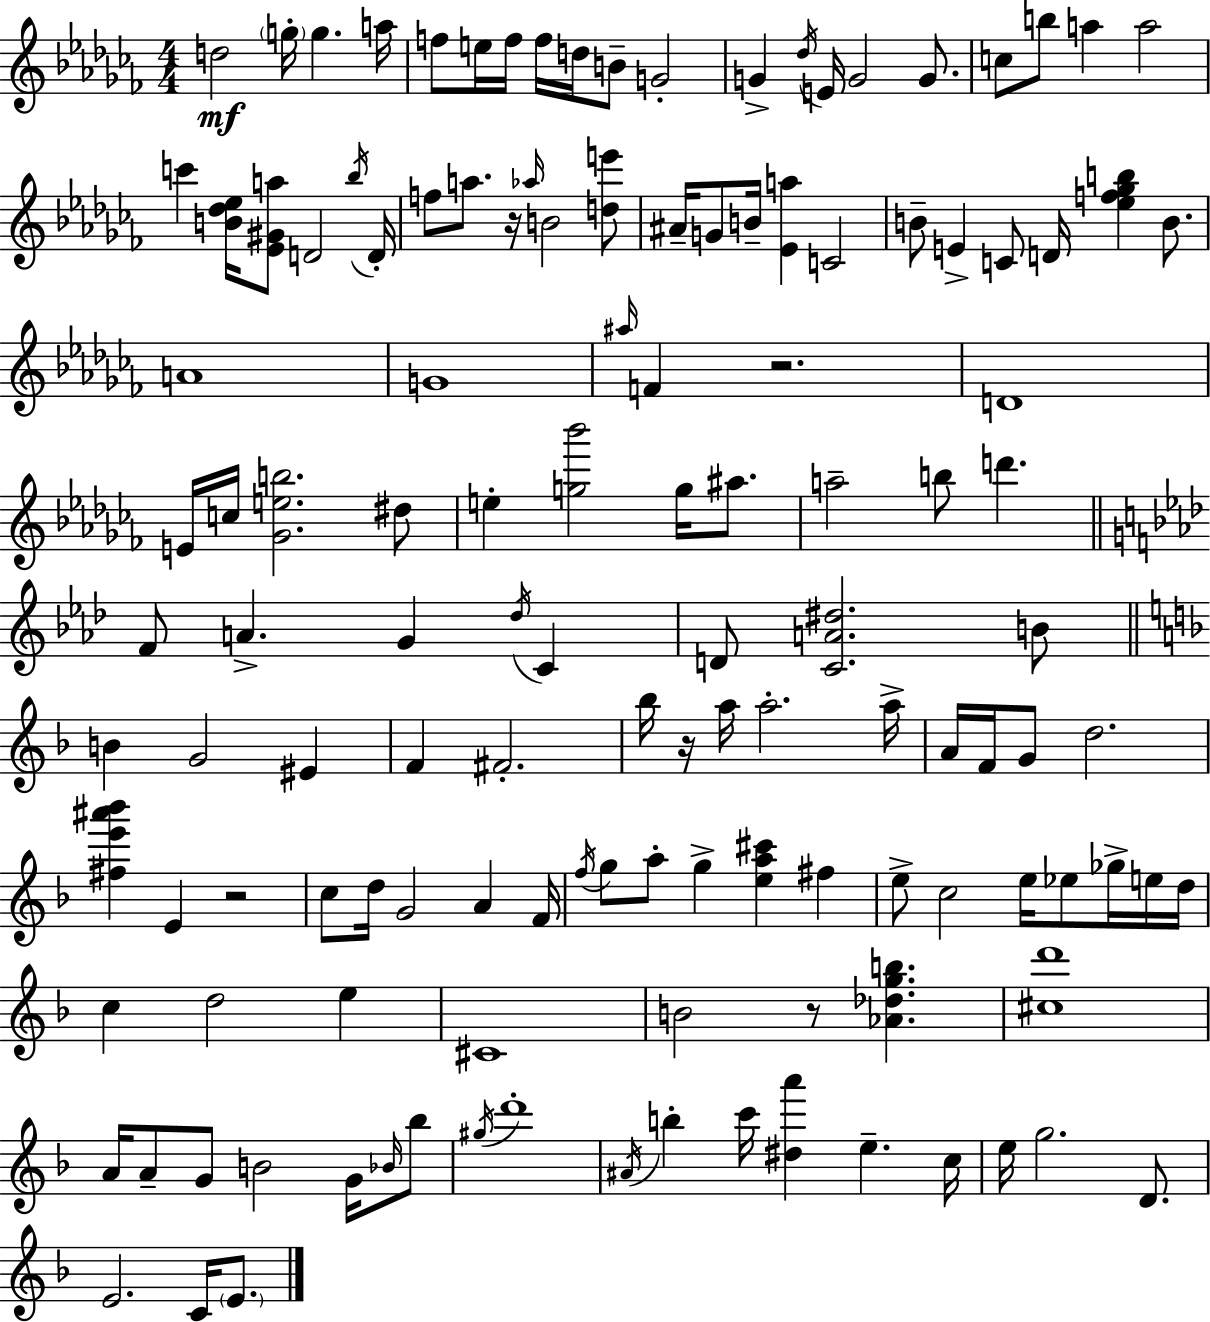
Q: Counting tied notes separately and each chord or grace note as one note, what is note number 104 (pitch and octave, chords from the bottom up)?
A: B4